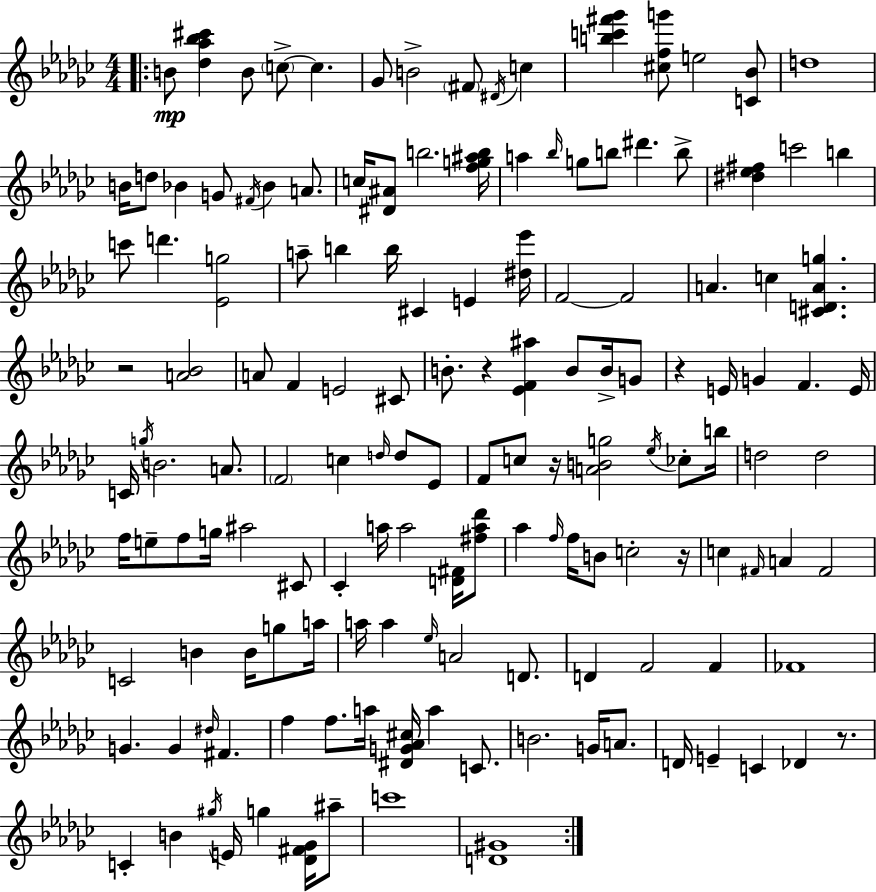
{
  \clef treble
  \numericTimeSignature
  \time 4/4
  \key ees \minor
  \repeat volta 2 { \bar ".|:" b'8\mp <des'' aes'' bes'' cis'''>4 b'8 \parenthesize c''8->~ c''4. | ges'8 b'2-> \parenthesize fis'8 \acciaccatura { dis'16 } c''4 | <b'' c''' fis''' ges'''>4 <cis'' f'' g'''>8 e''2 <c' bes'>8 | d''1 | \break b'16 d''8 bes'4 g'8 \acciaccatura { fis'16 } bes'4 a'8. | c''16 <dis' ais'>8 b''2. <f'' g'' ais'' b''>16 | a''4 \grace { bes''16 } g''8 b''8 dis'''4. b''8-> | <dis'' ees'' fis''>4 c'''2 b''4 | \break c'''8 d'''4. <ees' g''>2 | a''8-- b''4 b''16 cis'4 e'4 <dis'' ees'''>16 | f'2~ f'2 | a'4. c''4 <cis' d' a' g''>4. | \break r2 <a' bes'>2 | a'8 f'4 e'2 cis'8 | b'8.-. r4 <ees' f' ais''>4 b'8 b'16-> g'8 | r4 e'16 g'4 f'4. e'16 | \break c'16 \acciaccatura { g''16 } b'2. a'8. | \parenthesize f'2 c''4 \grace { d''16 } d''8 ees'8 | f'8 c''8 r16 <a' b' g''>2 \acciaccatura { ees''16 } ces''8-. b''16 | d''2 d''2 | \break f''16 e''8-- f''8 g''16 ais''2 cis'8 | ces'4-. a''16 a''2 <d' fis'>16 <fis'' a'' des'''>8 | aes''4 \grace { f''16 } f''16 b'8 c''2-. r16 | c''4 \grace { fis'16 } a'4 fis'2 | \break c'2 b'4 b'16 g''8 a''16 | a''16 a''4 \grace { ees''16 } a'2 d'8. | d'4 f'2 f'4 | fes'1 | \break g'4. g'4 \grace { dis''16 } fis'4. | f''4 f''8. a''16 <dis' g' aes' cis''>16 a''4 c'8. | b'2. g'16 a'8. | d'16 e'4-- c'4 des'4 r8. | \break c'4-. b'4 \acciaccatura { gis''16 } e'16 g''4 <des' fis' ges'>16 ais''8-- | c'''1 | <d' gis'>1 | }
}